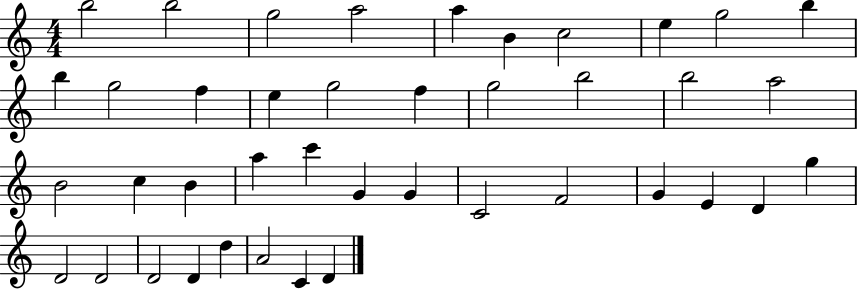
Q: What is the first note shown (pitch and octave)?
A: B5